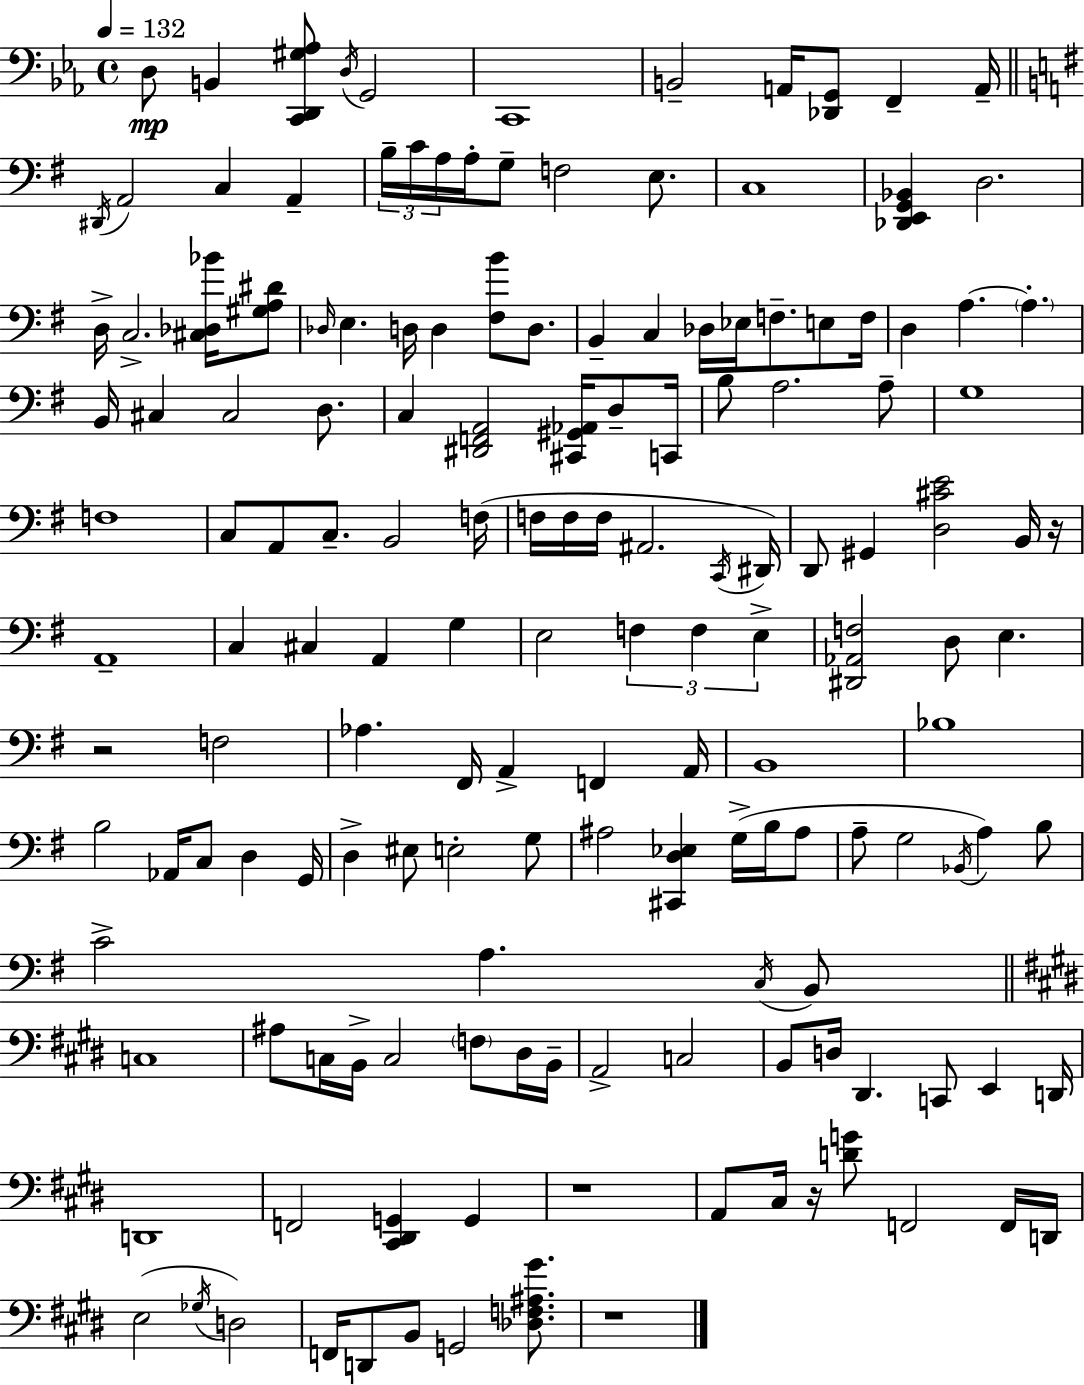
D3/e B2/q [C2,D2,G#3,Ab3]/e {D3/s} G2/h C2/w B2/h A2/s [Db2,G2]/e F2/q A2/s {D#2/s} A2/h C3/q A2/q 3(B3/s C4/s A3/s) A3/s G3/e F3/h E3/e. C3/w [Db2,E2,G2,Bb2]/q D3/h. D3/s C3/h. [C#3,Db3,Bb4]/s [G#3,A3,D#4]/e {Db3/s} E3/q. D3/s D3/q [F#3,B4]/e D3/e. B2/q C3/q Db3/s Eb3/s F3/e. E3/e F3/s D3/q A3/q. A3/q. B2/s C#3/q C#3/h D3/e. C3/q [D#2,F2,A2]/h [C#2,G#2,Ab2]/s D3/e C2/s B3/e A3/h. A3/e G3/w F3/w C3/e A2/e C3/e. B2/h F3/s F3/s F3/s F3/s A#2/h. {C2/s} D#2/s D2/e G#2/q [D3,C#4,E4]/h B2/s R/s A2/w C3/q C#3/q A2/q G3/q E3/h 3(F3/q F3/q E3/q) [D#2,Ab2,F3]/h D3/e E3/q. R/h F3/h Ab3/q. F#2/s A2/q F2/q A2/s B2/w Bb3/w B3/h Ab2/s C3/e D3/q G2/s D3/q E#3/e E3/h G3/e A#3/h [C#2,D3,Eb3]/q G3/s B3/s A#3/e A3/e G3/h {Bb2/s} A3/q B3/e C4/h A3/q. {C3/s} B2/e C3/w A#3/e C3/s B2/s C3/h F3/e D#3/s B2/s A2/h C3/h B2/e D3/s D#2/q. C2/e E2/q D2/s D2/w F2/h [C#2,D#2,G2]/q G2/q R/w A2/e C#3/s R/s [D4,G4]/e F2/h F2/s D2/s E3/h {Gb3/s} D3/h F2/s D2/e B2/e G2/h [Db3,F3,A#3,G#4]/e. R/w